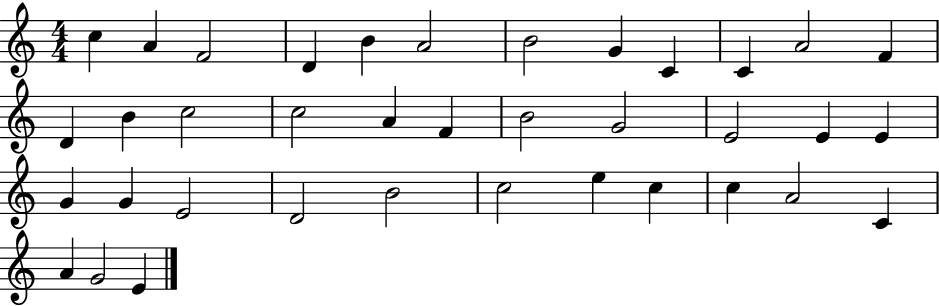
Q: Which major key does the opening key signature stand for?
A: C major